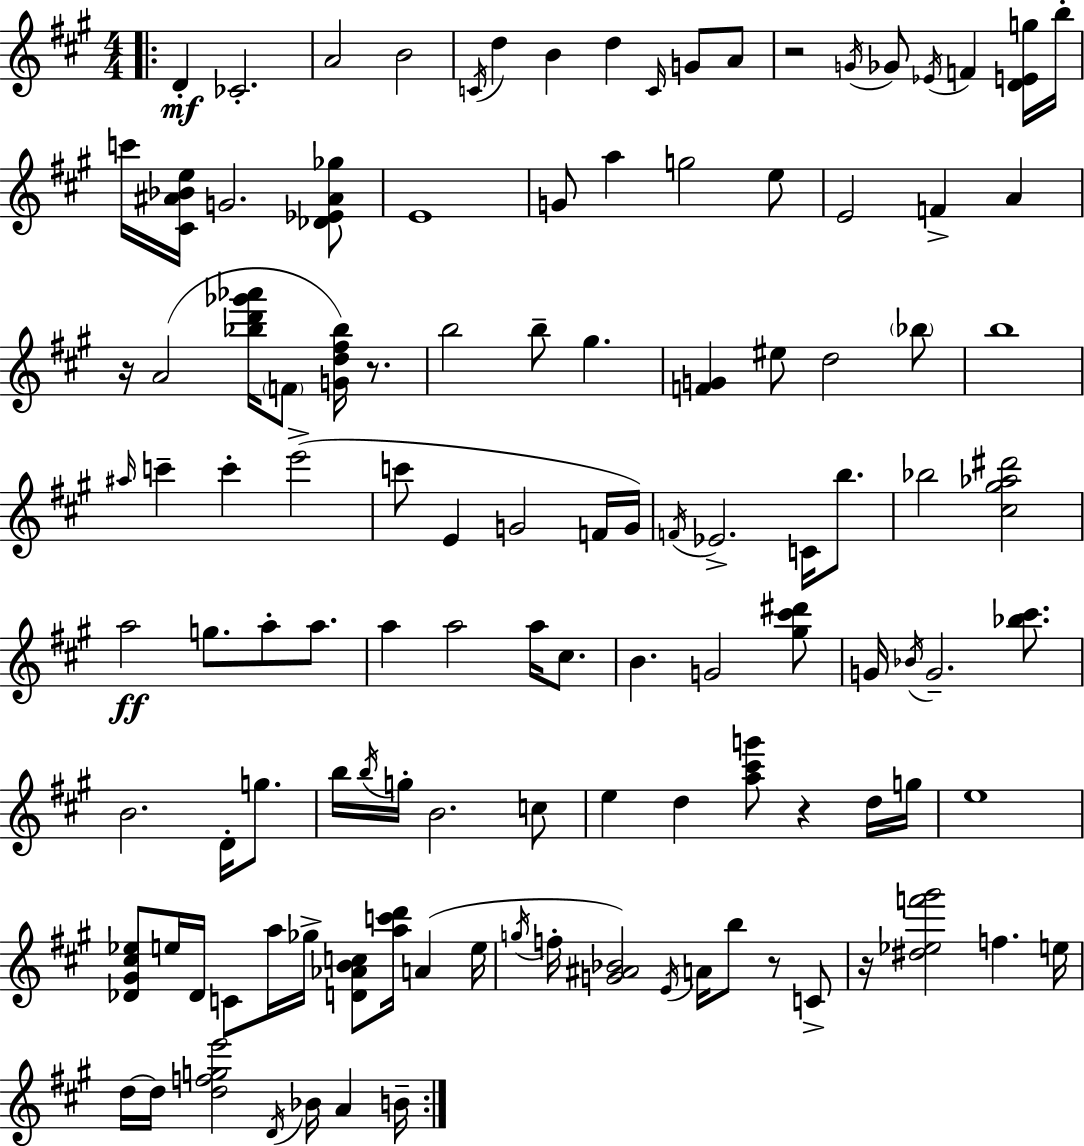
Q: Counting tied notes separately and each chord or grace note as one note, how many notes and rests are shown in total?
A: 118